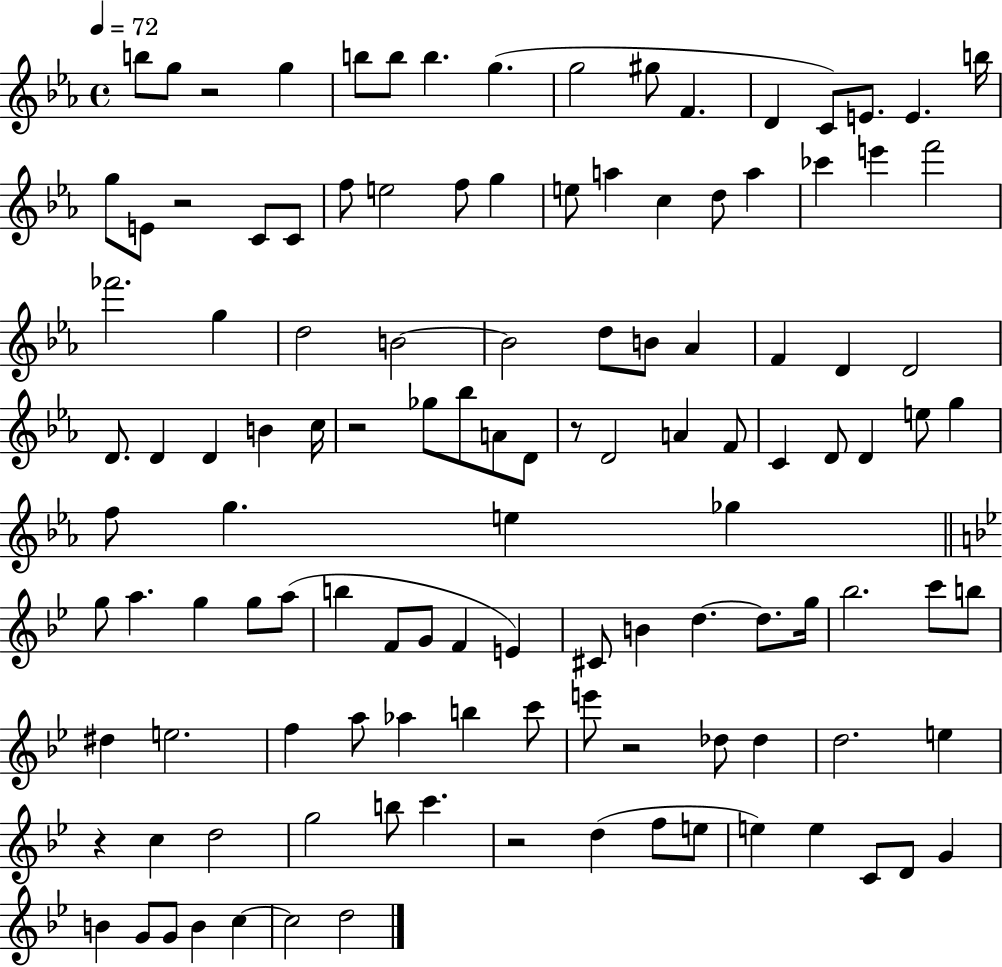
X:1
T:
M:C
L:1/8
Q:1/4=72
K:Eb
=b g z4 g2 | =b =b =b3 (g3 | g4 ^g F3 | D2 C) =E3/2 =E3 =b/2 |
g =E z4 C C | f =e4 f g2 | =e =a2 c2 d =a2 | _c'2 =e'2 f'4 |
_f'6 g2 | d4 =B4- | =B4 d =B A2 | F2 D2 D4 |
D3/2 D2 D2 =B2 c/2 | z4 _g b =A D | z D4 =A2 F | C2 D D2 =e g2 |
f g3 =e2 _g2 ||
K:Bb
g a3 g2 g (a | =b2 F G F2 =E2) | ^C =B2 d3- d3/2 g/2 | b6 c' =b |
^d2 =e6 | f2 a _a2 =b2 c' | =e' z4 _d _d2 | d6 =e2 |
z2 c2 d4 | g4 =b c'3 | z4 (d2 f =e | =e2) =e2 C D G2 |
=B2 G G =B2 c2- | c4 d4 |]